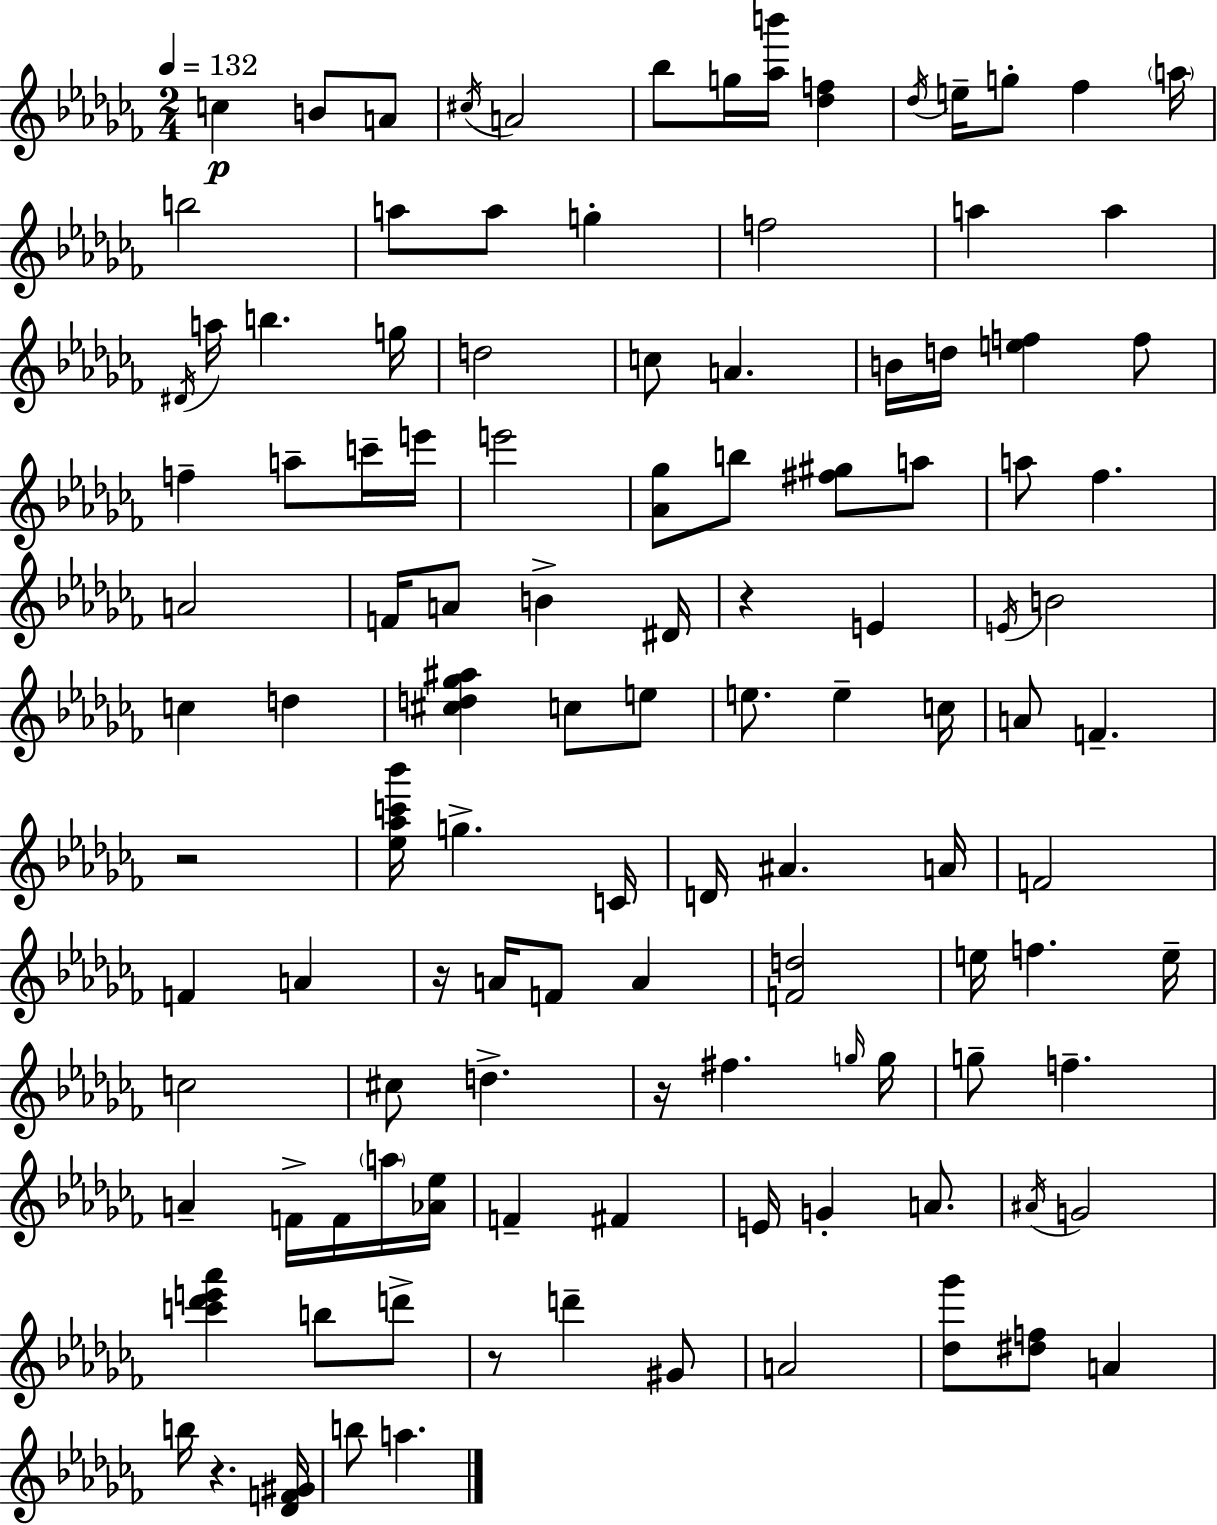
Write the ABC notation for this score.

X:1
T:
M:2/4
L:1/8
Q:1/4=132
K:Abm
!p!=c2 =B =A | {/^c/2} =A4 | b =g/2 [a=b']/2 [d=f]2 | {/d/2} !tenuto!=e/2 .=g f2 =a/2 |
=b4 | =a =a .=g2 | =f4 | =a2 =a2 |
{/^D/2} =a/2 =b3 =g/2 | =d4 | =c =A3 | =B/2 =d/2 [=e=f]2 =f |
!tenuto!=f2 !tenuto!=a !tenuto!=c'/2 =e'/2 | =e'4 | [Ag] =b [^f^g] =a | =a f3 |
=A4 | =F/2 =A !accent!=B2 ^D/2 | z2 =E2 | {/=E/2} =B4 |
=c2 =d2 | [^c=dg^a]2 =c =e | =e3/2 !tenuto!=e2 =c/2 | =A !tenuto!=F3 |
z4 | [ea=c'b']/2 !accent!=g3 =C/2 | =D/2 ^A3 =A/2 | =F4 |
=F2 =A2 | z/2 =A/2 =F =A2 | [=F=d]4 | =e/2 =f3 !tenuto!=e/2 |
=c4 | ^c !accent!=d3 | z/2 ^f3 {=g/2} =g/2 | !tenuto!=g !tenuto!=f3 |
!tenuto!=A2 !accent!=F/2 =F/2 =a/2 [_Ae]/2 | !tenuto!=F2 ^F2 | =E/2 .=G2 =A3/2 | {/^A/2} =G4 |
[=c'd'=e'a']2 =b !accent!=d' | z !tenuto!=d'2 ^G | =A4 | [dg'] [^d=f] =A2 |
=b/2 z3 [D=F^G]/2 | =b =a3 |]